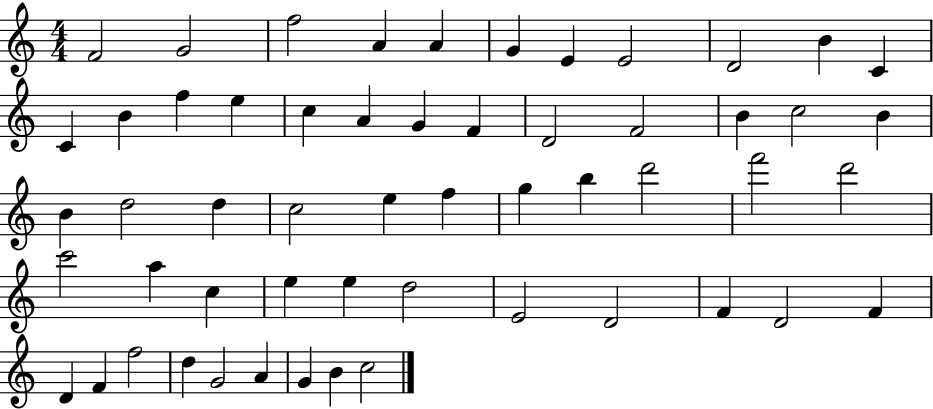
X:1
T:
M:4/4
L:1/8
K:C
F4 G4 | f4 A2 A2 | G2 E2 E4 | D4 B2 C2 |
C2 B2 f2 e2 | c2 A2 G2 F2 | D4 F4 | B2 c4 B2 |
B2 d4 d2 | c4 e2 f2 | g2 b2 d'4 | f'4 d'4 |
c'4 a2 c2 | e2 e2 d4 | E4 D4 | F2 D4 F2 |
D2 F2 f4 | d2 G4 A2 | G2 B2 c4 |]